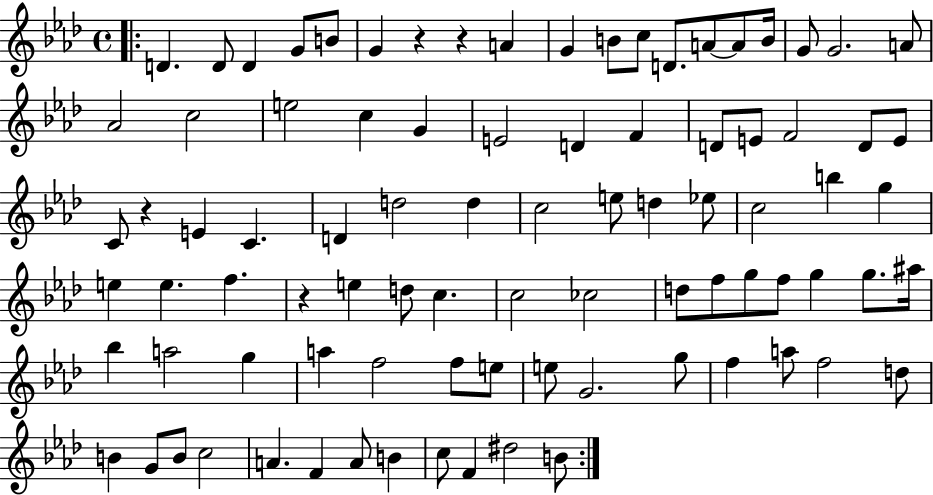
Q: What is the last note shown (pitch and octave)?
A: B4